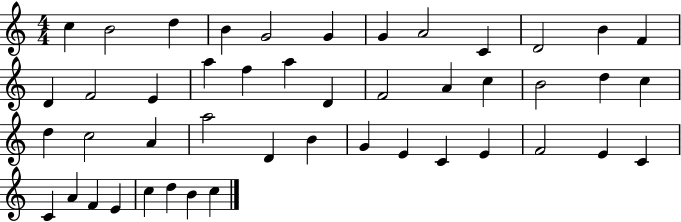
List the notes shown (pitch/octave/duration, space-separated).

C5/q B4/h D5/q B4/q G4/h G4/q G4/q A4/h C4/q D4/h B4/q F4/q D4/q F4/h E4/q A5/q F5/q A5/q D4/q F4/h A4/q C5/q B4/h D5/q C5/q D5/q C5/h A4/q A5/h D4/q B4/q G4/q E4/q C4/q E4/q F4/h E4/q C4/q C4/q A4/q F4/q E4/q C5/q D5/q B4/q C5/q